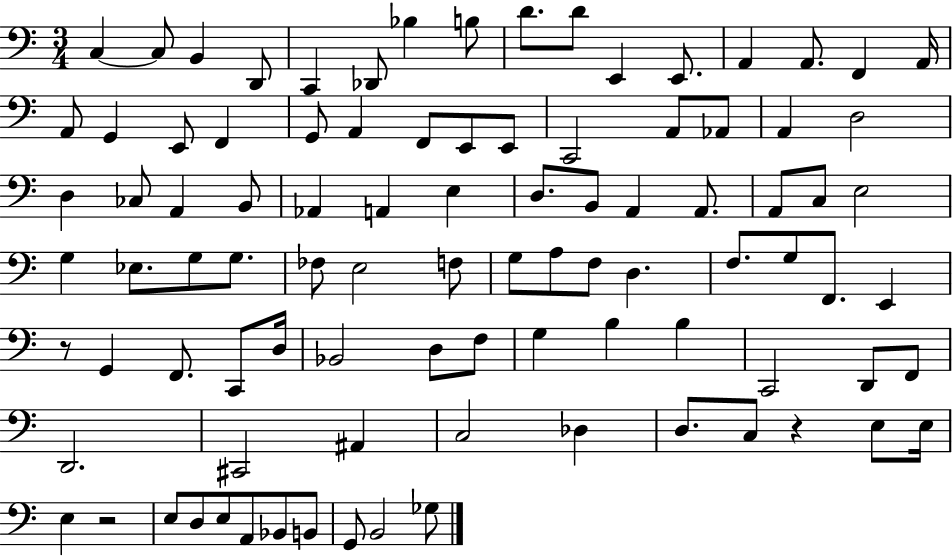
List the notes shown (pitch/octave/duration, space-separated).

C3/q C3/e B2/q D2/e C2/q Db2/e Bb3/q B3/e D4/e. D4/e E2/q E2/e. A2/q A2/e. F2/q A2/s A2/e G2/q E2/e F2/q G2/e A2/q F2/e E2/e E2/e C2/h A2/e Ab2/e A2/q D3/h D3/q Cb3/e A2/q B2/e Ab2/q A2/q E3/q D3/e. B2/e A2/q A2/e. A2/e C3/e E3/h G3/q Eb3/e. G3/e G3/e. Fb3/e E3/h F3/e G3/e A3/e F3/e D3/q. F3/e. G3/e F2/e. E2/q R/e G2/q F2/e. C2/e D3/s Bb2/h D3/e F3/e G3/q B3/q B3/q C2/h D2/e F2/e D2/h. C#2/h A#2/q C3/h Db3/q D3/e. C3/e R/q E3/e E3/s E3/q R/h E3/e D3/e E3/e A2/e Bb2/e B2/e G2/e B2/h Gb3/e